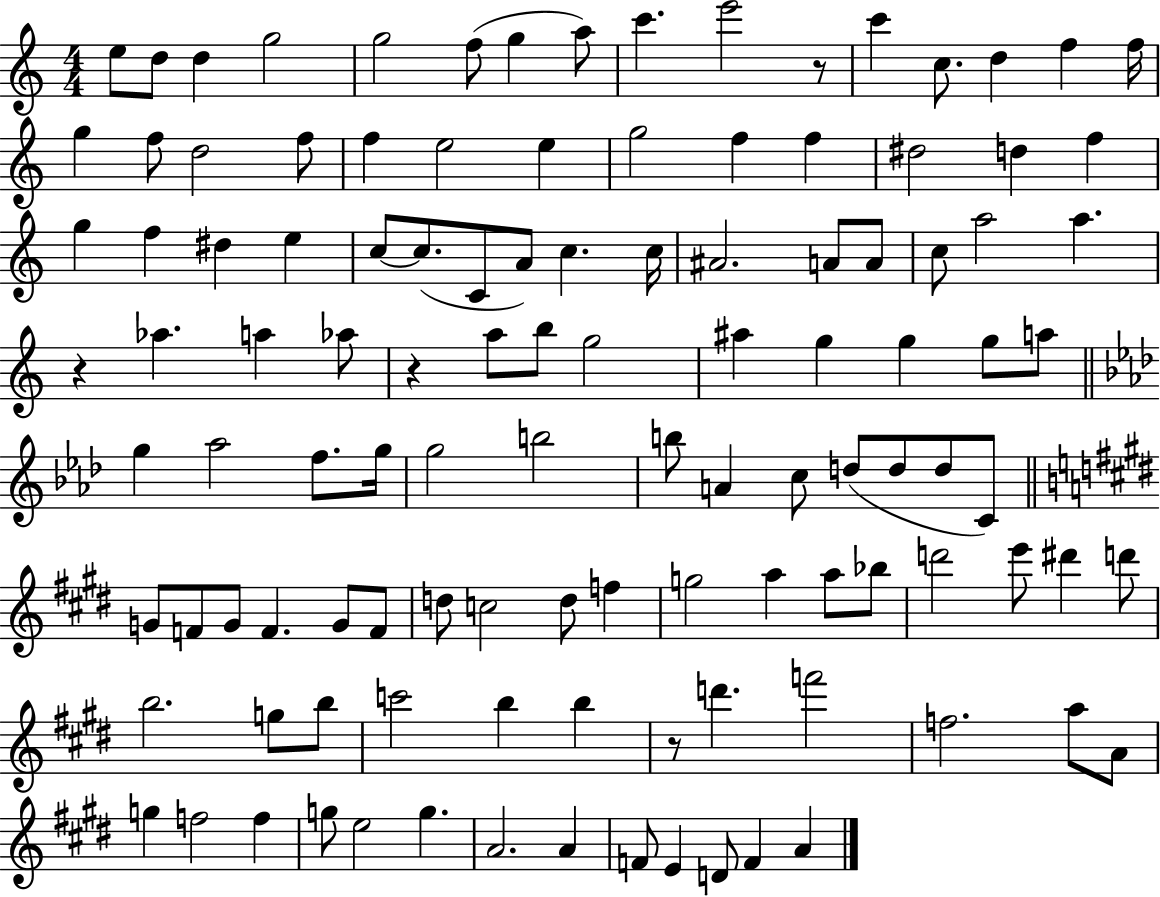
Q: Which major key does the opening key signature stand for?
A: C major